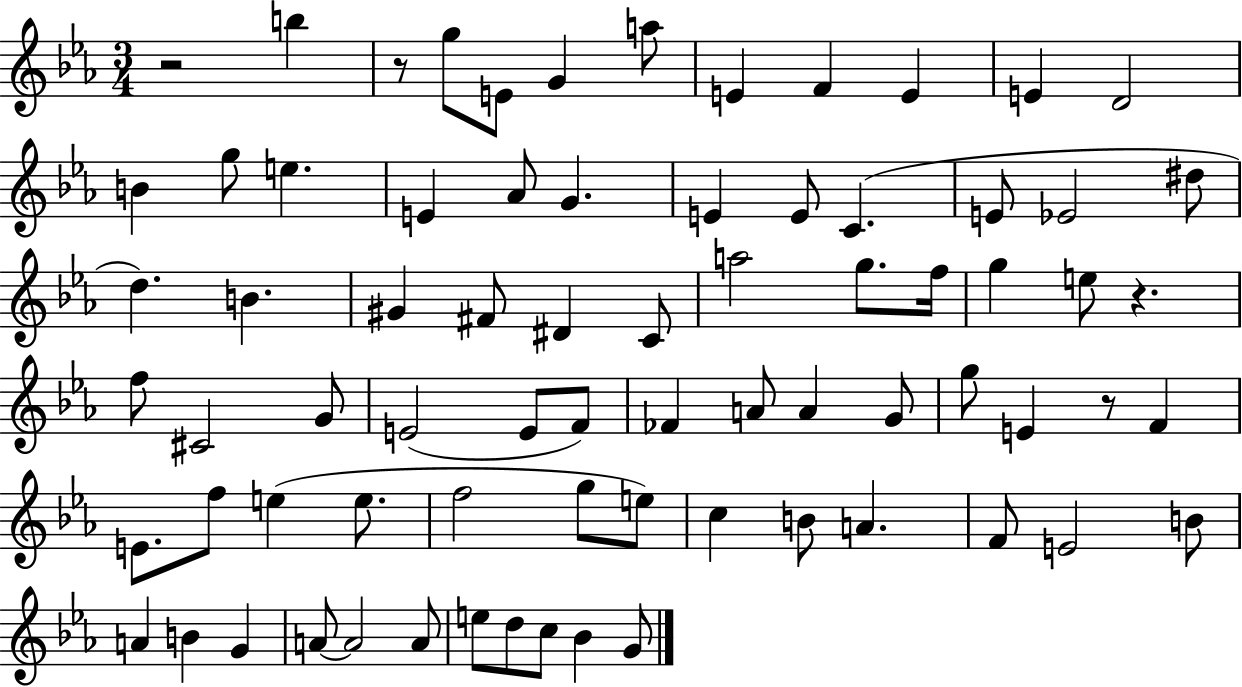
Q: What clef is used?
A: treble